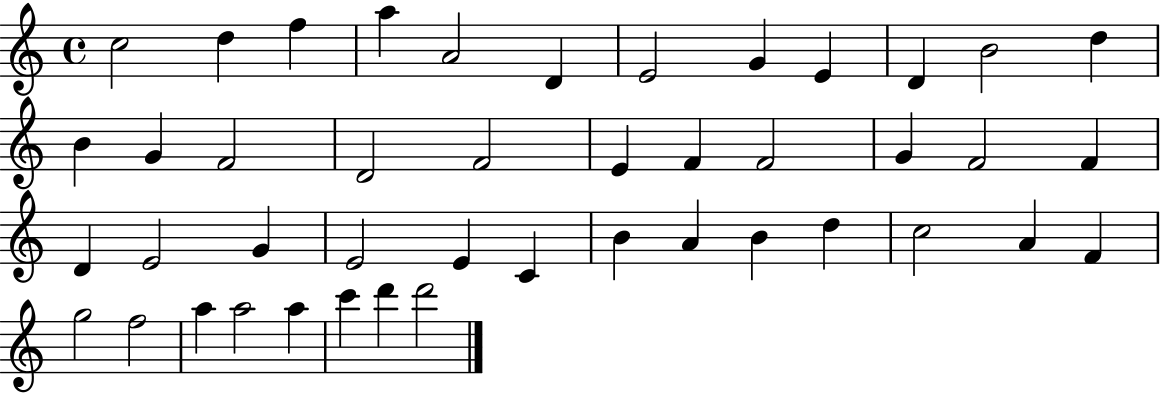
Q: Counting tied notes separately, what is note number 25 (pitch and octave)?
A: E4